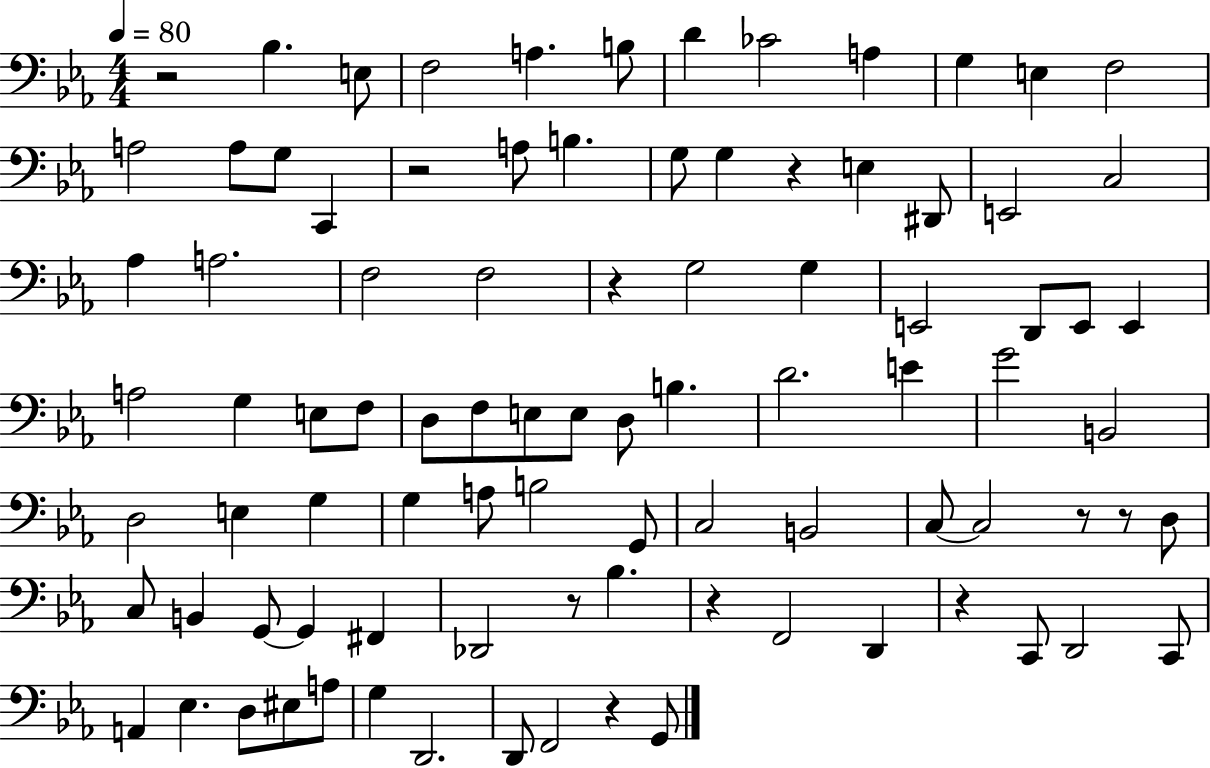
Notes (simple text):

R/h Bb3/q. E3/e F3/h A3/q. B3/e D4/q Cb4/h A3/q G3/q E3/q F3/h A3/h A3/e G3/e C2/q R/h A3/e B3/q. G3/e G3/q R/q E3/q D#2/e E2/h C3/h Ab3/q A3/h. F3/h F3/h R/q G3/h G3/q E2/h D2/e E2/e E2/q A3/h G3/q E3/e F3/e D3/e F3/e E3/e E3/e D3/e B3/q. D4/h. E4/q G4/h B2/h D3/h E3/q G3/q G3/q A3/e B3/h G2/e C3/h B2/h C3/e C3/h R/e R/e D3/e C3/e B2/q G2/e G2/q F#2/q Db2/h R/e Bb3/q. R/q F2/h D2/q R/q C2/e D2/h C2/e A2/q Eb3/q. D3/e E#3/e A3/e G3/q D2/h. D2/e F2/h R/q G2/e